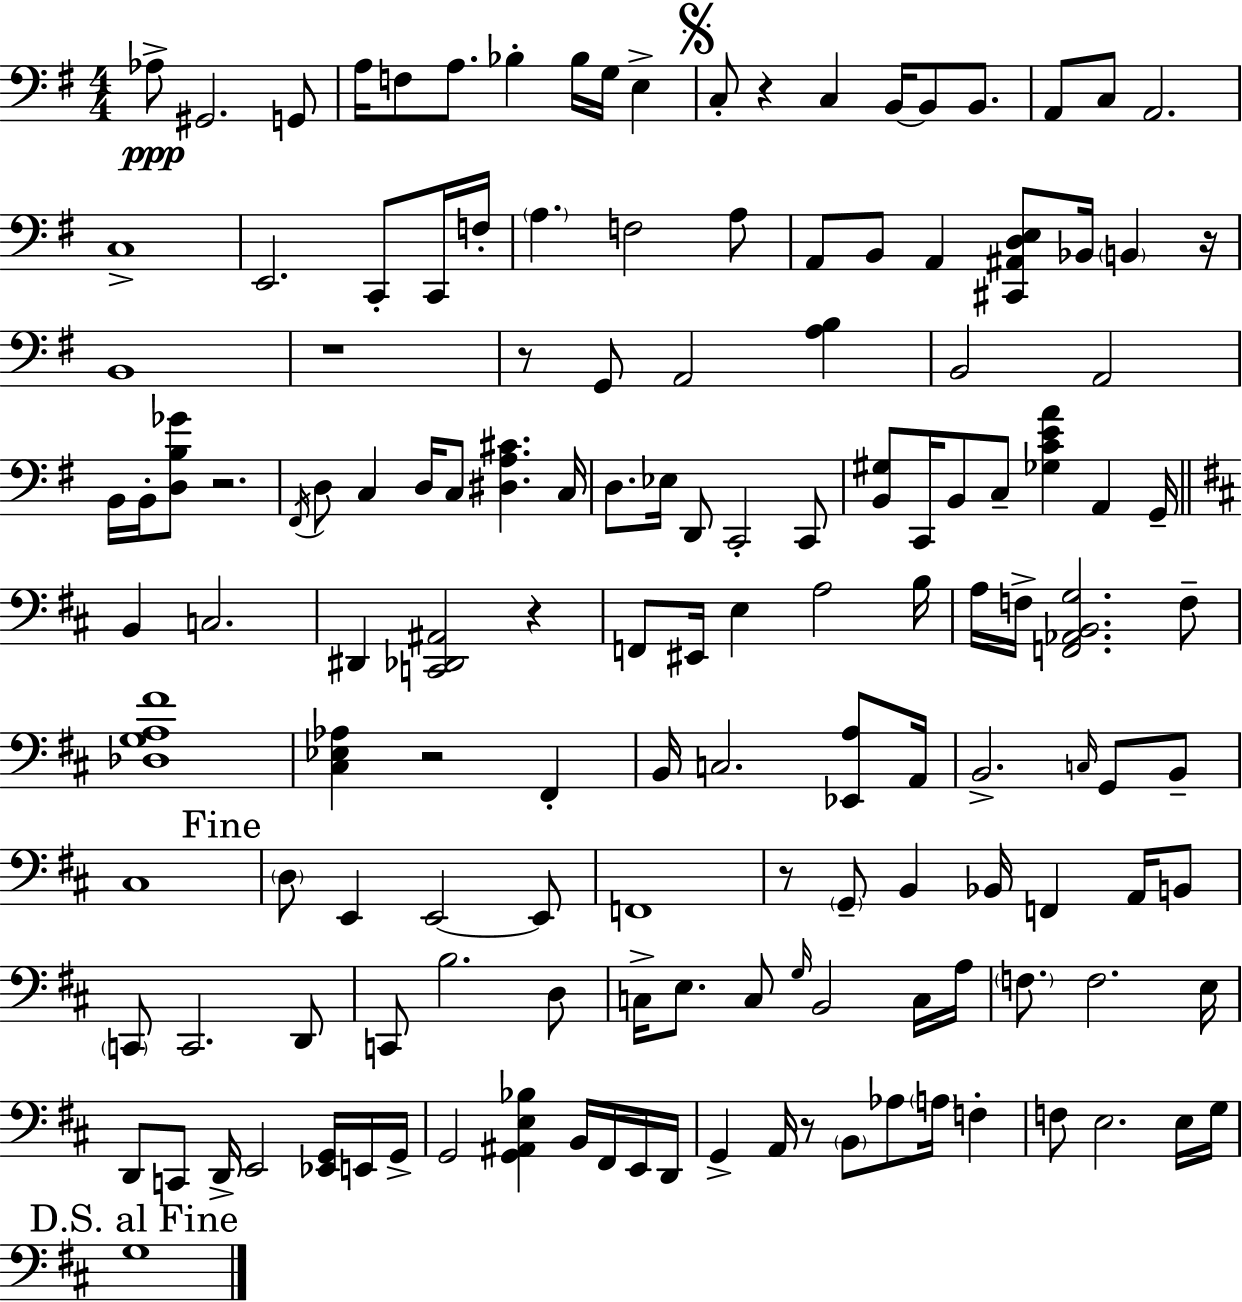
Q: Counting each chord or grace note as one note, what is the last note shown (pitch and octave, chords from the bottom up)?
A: G3